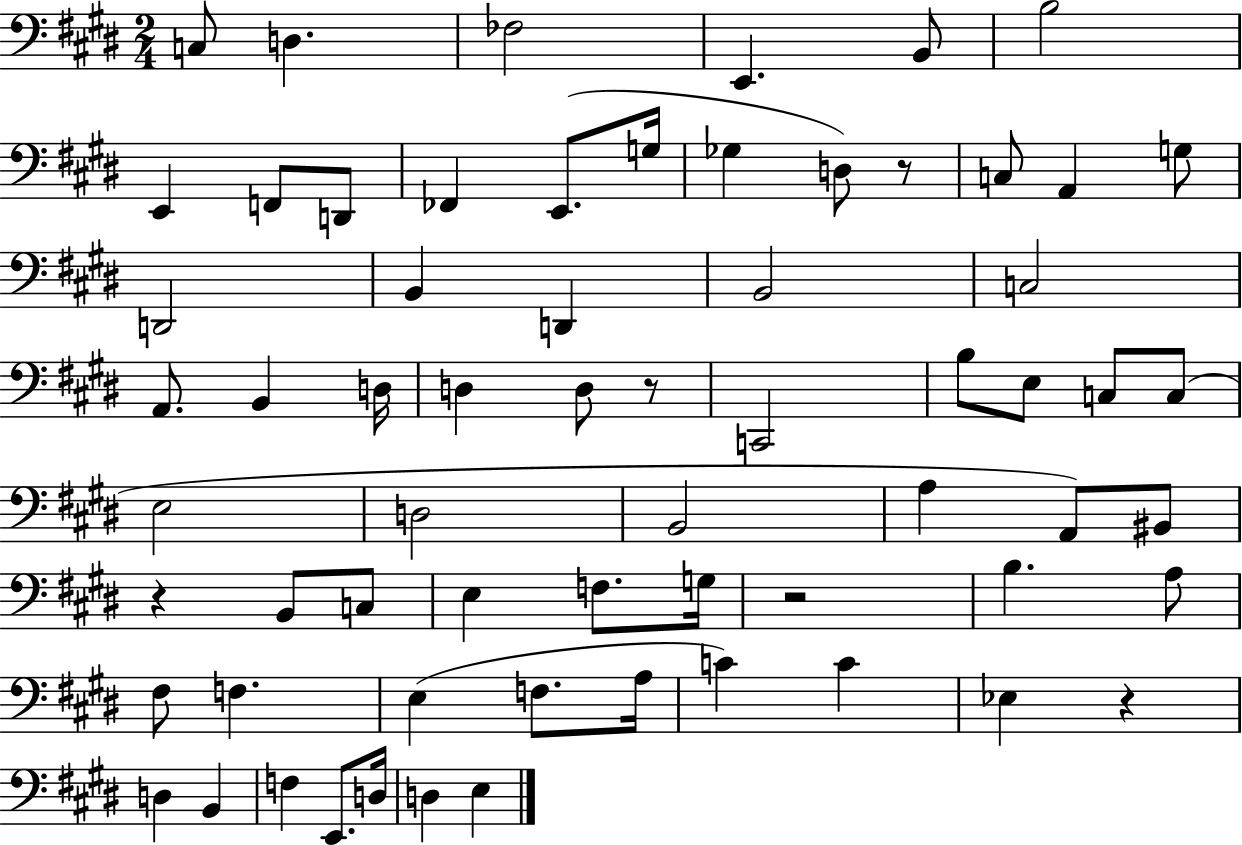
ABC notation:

X:1
T:
M:2/4
L:1/8
K:E clef=bass
=C, =D,3 | _F,4 | E,,3 B,, | B,4 |
E,,2 =F,, =D,, | _F,,2 (E,,3/2 =G,/2 | _G,2 =D,) z | =C, A,,2 =G, |
=D,,4 | B,,2 =D,,2 | B,,4 | =C,4 |
A,,3/2 B,,2 =D,/2 | =D,2 =D, z | =C,,4 | B, E, =C, (=C, |
E,4 | =D,4 | B,,4 | A,2 A,,) ^B,, |
z2 B,, =C, | E,2 =F,3/2 =G,/2 | z4 | B,3 A, |
F, =F,3 | (E,2 =F,3/2 A,/2 | =C2) =C2 | _E,2 z2 |
=D,2 B,,2 | =F,2 E,,3/2 =D,/2 | =D,2 E,2 |]